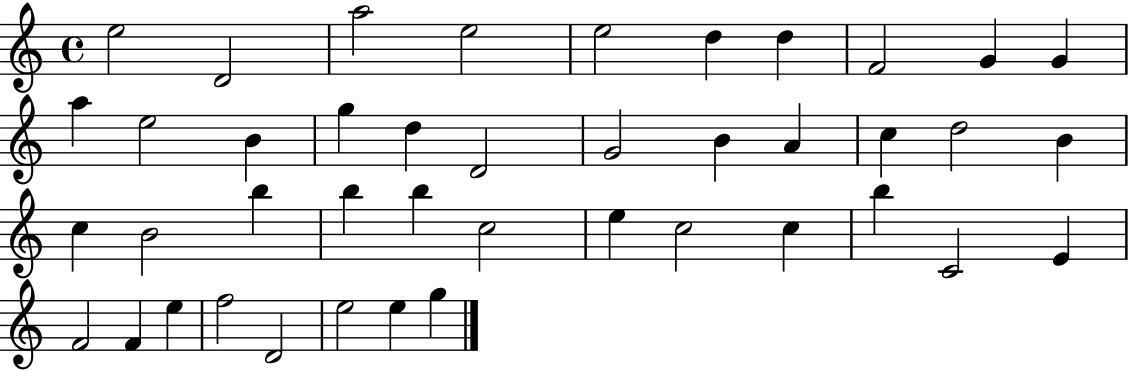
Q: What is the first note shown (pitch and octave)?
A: E5